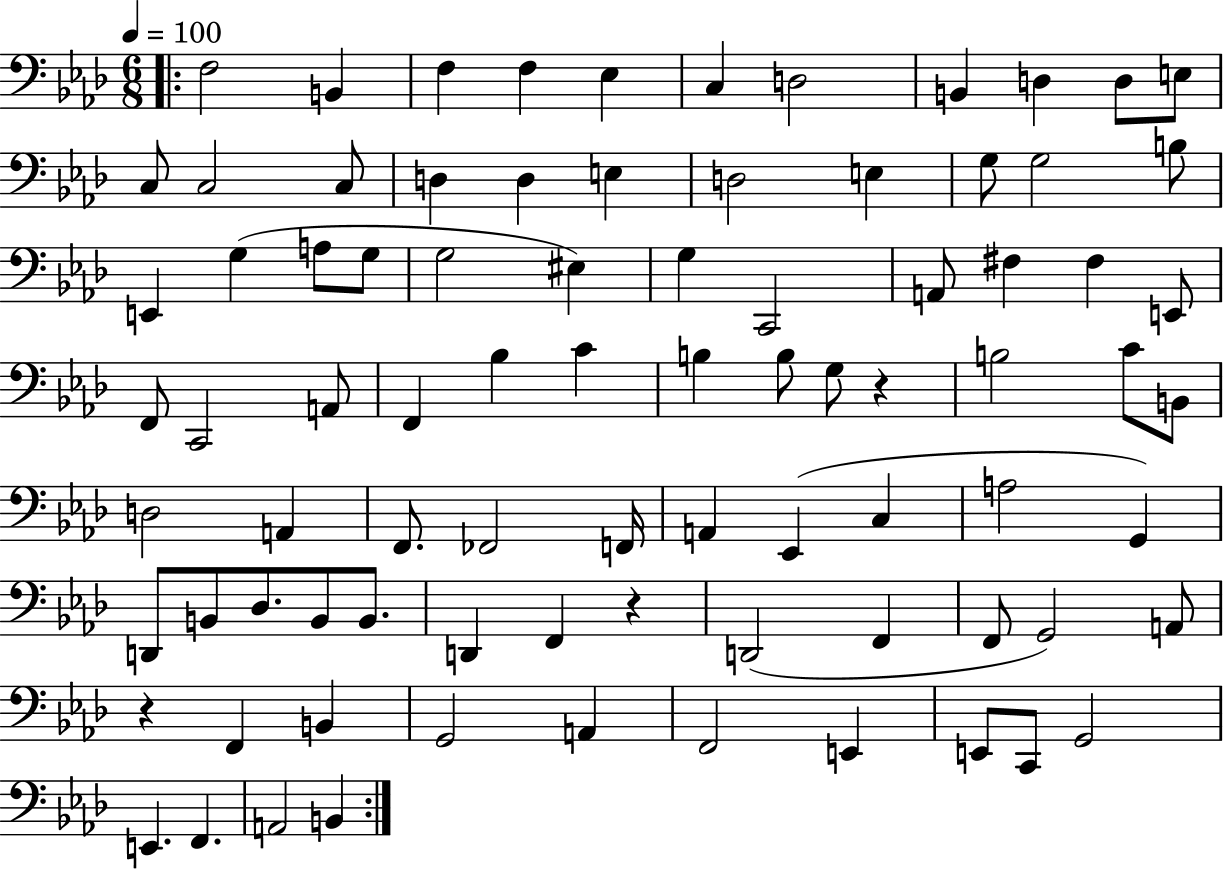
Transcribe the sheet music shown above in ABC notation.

X:1
T:
M:6/8
L:1/8
Q:1/4=100
K:Ab clef=bass
|: F,4 =B,,2 | F,2 F,2 E,2 | C,2 =D,4 | =B,,2 =D,2 =D, =E, |
C, C,4 C, | =D,2 =D,2 =E,2 | =D,4 =E,2 | G, G,4 =B, |
=E,,2 (G,2 =A, G, | G,4 ^E,2) | G,2 C,,4 | =A,, ^F,2 ^F,2 =E,, |
F,, C,,4 =A,, | F,,2 B,2 C2 | =B,2 =B, G, z2 | =B,4 C =B,, |
=D,4 =A,,2 | F,,3/2 _F,,4 =F,,/2 | =A,,2 (E,,2 C,2 | =A,4 G,,2) |
=D,, =B,, _D,3/2 =B,, =B,,3/2 | =D,,2 F,,2 z2 | (=D,,4 F,,2 | F,, G,,4) =A,, |
z2 F,,2 =B,,2 | G,,4 =A,,2 | F,,4 =E,,2 | =E,, C,, G,,4 |
=E,,3 F,,3 | =A,,4 =B,,2 :|